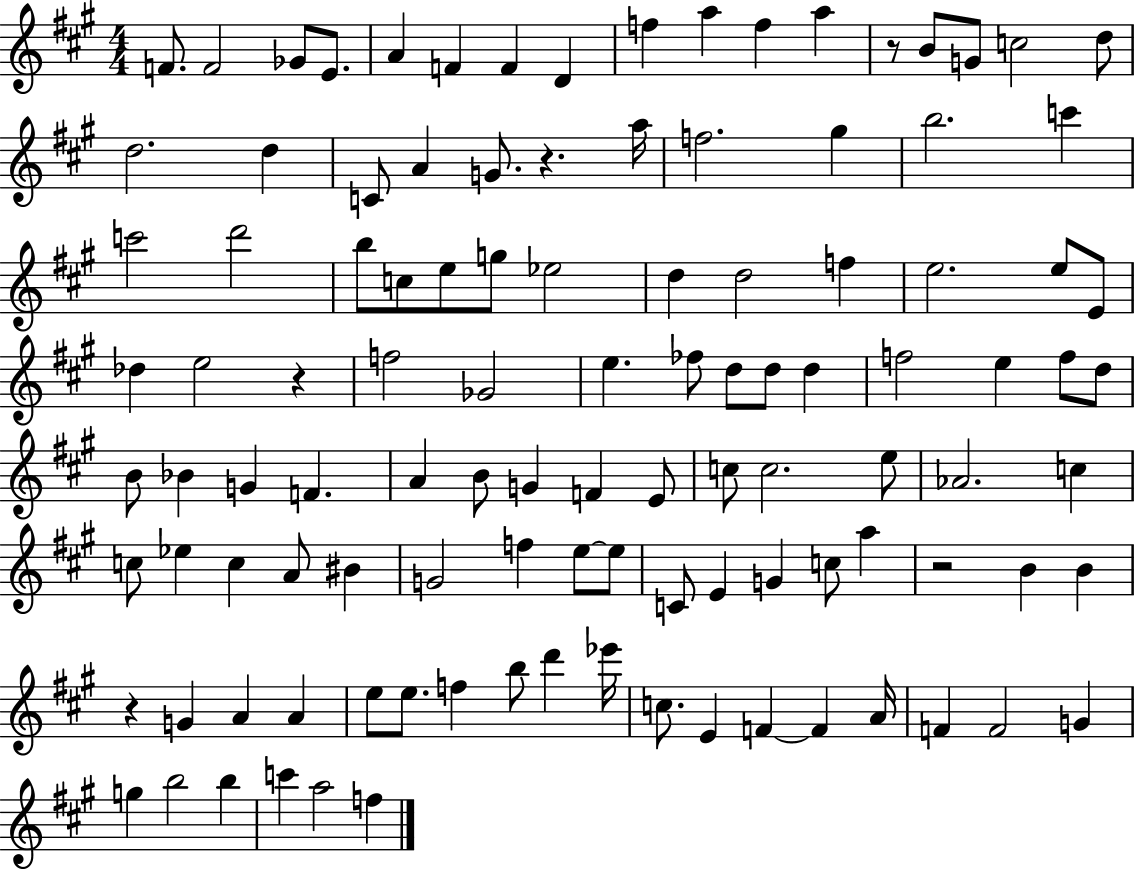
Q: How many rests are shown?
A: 5